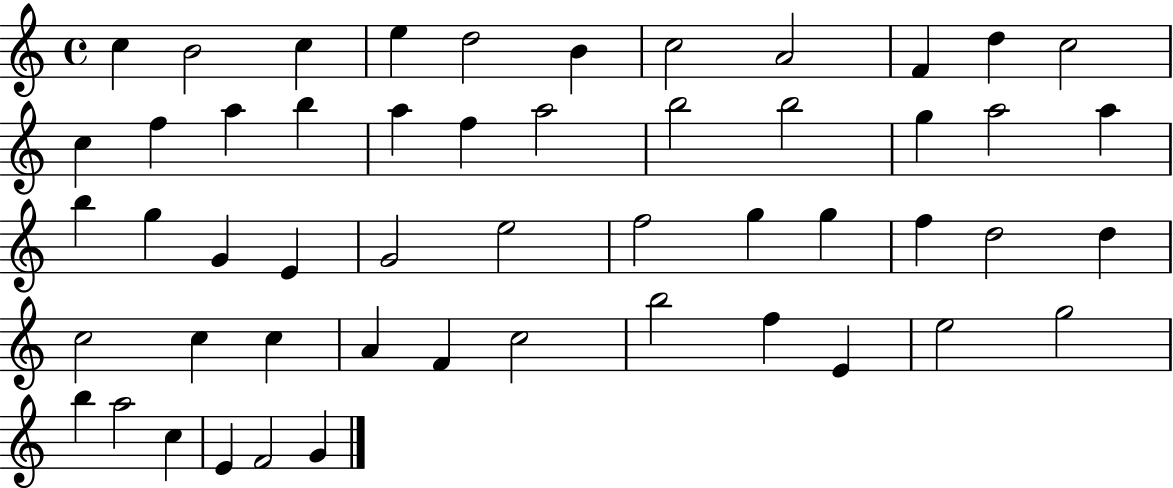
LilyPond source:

{
  \clef treble
  \time 4/4
  \defaultTimeSignature
  \key c \major
  c''4 b'2 c''4 | e''4 d''2 b'4 | c''2 a'2 | f'4 d''4 c''2 | \break c''4 f''4 a''4 b''4 | a''4 f''4 a''2 | b''2 b''2 | g''4 a''2 a''4 | \break b''4 g''4 g'4 e'4 | g'2 e''2 | f''2 g''4 g''4 | f''4 d''2 d''4 | \break c''2 c''4 c''4 | a'4 f'4 c''2 | b''2 f''4 e'4 | e''2 g''2 | \break b''4 a''2 c''4 | e'4 f'2 g'4 | \bar "|."
}